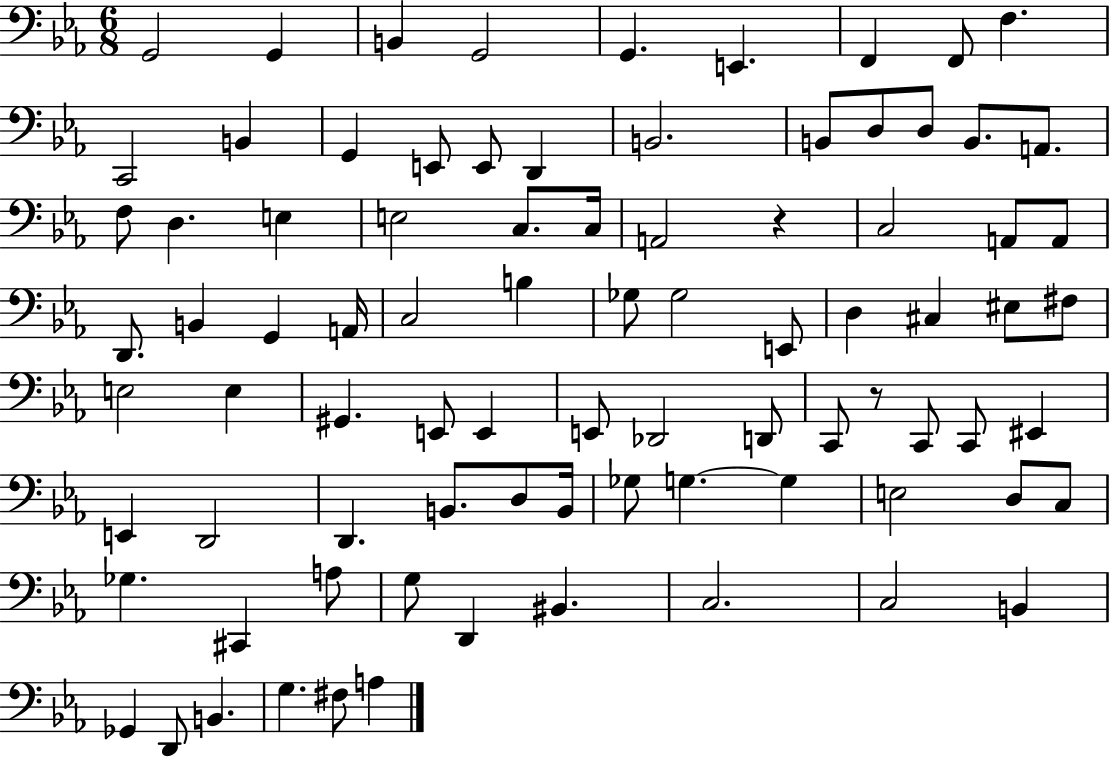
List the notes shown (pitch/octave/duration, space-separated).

G2/h G2/q B2/q G2/h G2/q. E2/q. F2/q F2/e F3/q. C2/h B2/q G2/q E2/e E2/e D2/q B2/h. B2/e D3/e D3/e B2/e. A2/e. F3/e D3/q. E3/q E3/h C3/e. C3/s A2/h R/q C3/h A2/e A2/e D2/e. B2/q G2/q A2/s C3/h B3/q Gb3/e Gb3/h E2/e D3/q C#3/q E#3/e F#3/e E3/h E3/q G#2/q. E2/e E2/q E2/e Db2/h D2/e C2/e R/e C2/e C2/e E#2/q E2/q D2/h D2/q. B2/e. D3/e B2/s Gb3/e G3/q. G3/q E3/h D3/e C3/e Gb3/q. C#2/q A3/e G3/e D2/q B#2/q. C3/h. C3/h B2/q Gb2/q D2/e B2/q. G3/q. F#3/e A3/q